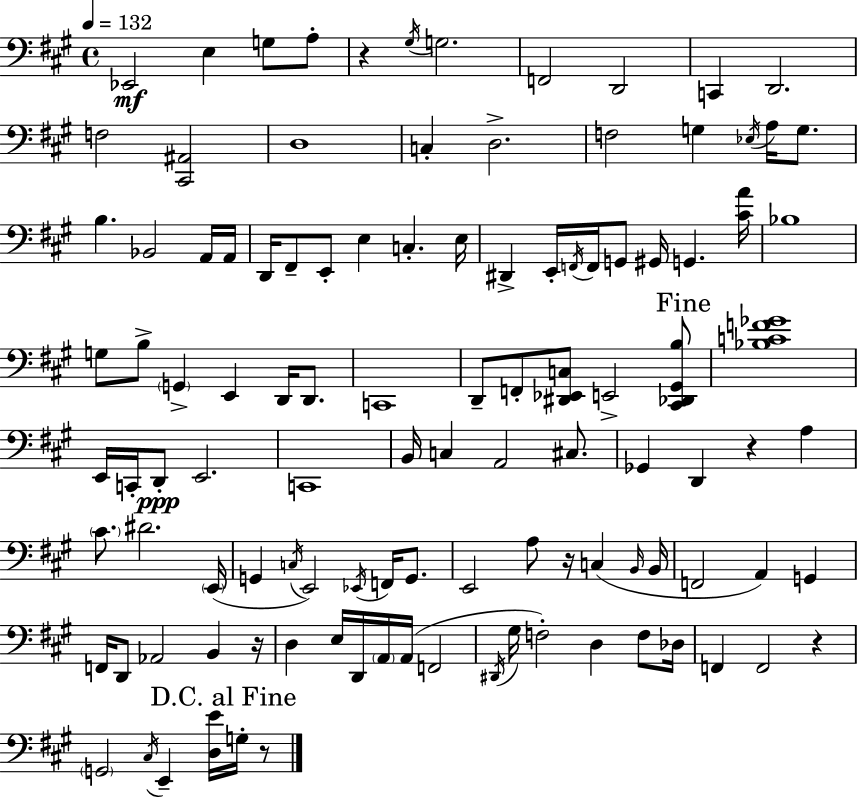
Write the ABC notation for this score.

X:1
T:
M:C
L:1/8
Q:1/4=132
K:A clef=bass
!mf!_E,,4 =E,2 =G, .A, | z2 {/G,/2} =G,6 | =F,,4 D,,4 | =C,,2 D,,6 |
=F,4 [C,,^A,,]4 | D,8 | .=C,2 !accent!D,6 | =F,4 =G,2 {/_E,/2} A,/2 =G,3/2 |
B,3 _B,,4 A,,/2 A,,/2 | D,,/2 !tenuto!F,, .E,, E,2 .=C,3 E,/2 | !accent!^D,,2 .E,,/2 {/=F,,/2} =F,,/2 =G,, ^G,,/2 =G,,3 [CA]/2 | _B,8 |
=G, !accent!B, !accent!=G,,2 E,,2 D,,/2 D,,3/2 | =C,,8 | !tenuto!D,, .=F,, [^D,,_E,,=C,] !accent!=E,,4 [^C,,_D,,G,,B,] "^Fine"| [_B,=C=F_G]8 |
E,,/2 .=C,,/2 !ppp!.D,, E,,6 | =C,,8 | B,,/2 =C,2 A,,4 ^C,3/2 | _G,,2 D,,2 z2 A,2 |
C3/2 ^D6 (E,,/2 | =G,,2 {/=C,/2} E,,4) {/_E,,/2} =F,,/2 =G,,3/2 | E,,4 A, z/2 (=C,2 {B,,/2} B,,/2 | =F,,4 A,,2) =G,,2 |
=F,,/2 D,, _A,,4 B,,2 z/2 | D,2 E,/2 D,,/2 A,,/2 (A,,/2 =F,,4 | {/^D,,/2} G,/2 .=F,4) =D,2 =F, _D,/2 | =F,,2 =F,,4 z2 |
=G,,4 {/C,/2} !tenuto!E,,2 [D,E]/2 .=G,/2 z "^D.C. al Fine"|]